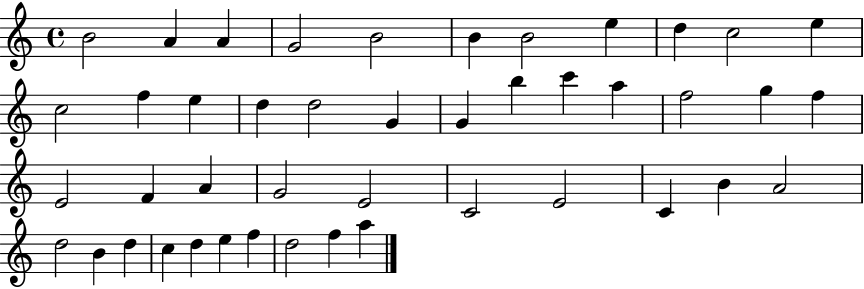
{
  \clef treble
  \time 4/4
  \defaultTimeSignature
  \key c \major
  b'2 a'4 a'4 | g'2 b'2 | b'4 b'2 e''4 | d''4 c''2 e''4 | \break c''2 f''4 e''4 | d''4 d''2 g'4 | g'4 b''4 c'''4 a''4 | f''2 g''4 f''4 | \break e'2 f'4 a'4 | g'2 e'2 | c'2 e'2 | c'4 b'4 a'2 | \break d''2 b'4 d''4 | c''4 d''4 e''4 f''4 | d''2 f''4 a''4 | \bar "|."
}